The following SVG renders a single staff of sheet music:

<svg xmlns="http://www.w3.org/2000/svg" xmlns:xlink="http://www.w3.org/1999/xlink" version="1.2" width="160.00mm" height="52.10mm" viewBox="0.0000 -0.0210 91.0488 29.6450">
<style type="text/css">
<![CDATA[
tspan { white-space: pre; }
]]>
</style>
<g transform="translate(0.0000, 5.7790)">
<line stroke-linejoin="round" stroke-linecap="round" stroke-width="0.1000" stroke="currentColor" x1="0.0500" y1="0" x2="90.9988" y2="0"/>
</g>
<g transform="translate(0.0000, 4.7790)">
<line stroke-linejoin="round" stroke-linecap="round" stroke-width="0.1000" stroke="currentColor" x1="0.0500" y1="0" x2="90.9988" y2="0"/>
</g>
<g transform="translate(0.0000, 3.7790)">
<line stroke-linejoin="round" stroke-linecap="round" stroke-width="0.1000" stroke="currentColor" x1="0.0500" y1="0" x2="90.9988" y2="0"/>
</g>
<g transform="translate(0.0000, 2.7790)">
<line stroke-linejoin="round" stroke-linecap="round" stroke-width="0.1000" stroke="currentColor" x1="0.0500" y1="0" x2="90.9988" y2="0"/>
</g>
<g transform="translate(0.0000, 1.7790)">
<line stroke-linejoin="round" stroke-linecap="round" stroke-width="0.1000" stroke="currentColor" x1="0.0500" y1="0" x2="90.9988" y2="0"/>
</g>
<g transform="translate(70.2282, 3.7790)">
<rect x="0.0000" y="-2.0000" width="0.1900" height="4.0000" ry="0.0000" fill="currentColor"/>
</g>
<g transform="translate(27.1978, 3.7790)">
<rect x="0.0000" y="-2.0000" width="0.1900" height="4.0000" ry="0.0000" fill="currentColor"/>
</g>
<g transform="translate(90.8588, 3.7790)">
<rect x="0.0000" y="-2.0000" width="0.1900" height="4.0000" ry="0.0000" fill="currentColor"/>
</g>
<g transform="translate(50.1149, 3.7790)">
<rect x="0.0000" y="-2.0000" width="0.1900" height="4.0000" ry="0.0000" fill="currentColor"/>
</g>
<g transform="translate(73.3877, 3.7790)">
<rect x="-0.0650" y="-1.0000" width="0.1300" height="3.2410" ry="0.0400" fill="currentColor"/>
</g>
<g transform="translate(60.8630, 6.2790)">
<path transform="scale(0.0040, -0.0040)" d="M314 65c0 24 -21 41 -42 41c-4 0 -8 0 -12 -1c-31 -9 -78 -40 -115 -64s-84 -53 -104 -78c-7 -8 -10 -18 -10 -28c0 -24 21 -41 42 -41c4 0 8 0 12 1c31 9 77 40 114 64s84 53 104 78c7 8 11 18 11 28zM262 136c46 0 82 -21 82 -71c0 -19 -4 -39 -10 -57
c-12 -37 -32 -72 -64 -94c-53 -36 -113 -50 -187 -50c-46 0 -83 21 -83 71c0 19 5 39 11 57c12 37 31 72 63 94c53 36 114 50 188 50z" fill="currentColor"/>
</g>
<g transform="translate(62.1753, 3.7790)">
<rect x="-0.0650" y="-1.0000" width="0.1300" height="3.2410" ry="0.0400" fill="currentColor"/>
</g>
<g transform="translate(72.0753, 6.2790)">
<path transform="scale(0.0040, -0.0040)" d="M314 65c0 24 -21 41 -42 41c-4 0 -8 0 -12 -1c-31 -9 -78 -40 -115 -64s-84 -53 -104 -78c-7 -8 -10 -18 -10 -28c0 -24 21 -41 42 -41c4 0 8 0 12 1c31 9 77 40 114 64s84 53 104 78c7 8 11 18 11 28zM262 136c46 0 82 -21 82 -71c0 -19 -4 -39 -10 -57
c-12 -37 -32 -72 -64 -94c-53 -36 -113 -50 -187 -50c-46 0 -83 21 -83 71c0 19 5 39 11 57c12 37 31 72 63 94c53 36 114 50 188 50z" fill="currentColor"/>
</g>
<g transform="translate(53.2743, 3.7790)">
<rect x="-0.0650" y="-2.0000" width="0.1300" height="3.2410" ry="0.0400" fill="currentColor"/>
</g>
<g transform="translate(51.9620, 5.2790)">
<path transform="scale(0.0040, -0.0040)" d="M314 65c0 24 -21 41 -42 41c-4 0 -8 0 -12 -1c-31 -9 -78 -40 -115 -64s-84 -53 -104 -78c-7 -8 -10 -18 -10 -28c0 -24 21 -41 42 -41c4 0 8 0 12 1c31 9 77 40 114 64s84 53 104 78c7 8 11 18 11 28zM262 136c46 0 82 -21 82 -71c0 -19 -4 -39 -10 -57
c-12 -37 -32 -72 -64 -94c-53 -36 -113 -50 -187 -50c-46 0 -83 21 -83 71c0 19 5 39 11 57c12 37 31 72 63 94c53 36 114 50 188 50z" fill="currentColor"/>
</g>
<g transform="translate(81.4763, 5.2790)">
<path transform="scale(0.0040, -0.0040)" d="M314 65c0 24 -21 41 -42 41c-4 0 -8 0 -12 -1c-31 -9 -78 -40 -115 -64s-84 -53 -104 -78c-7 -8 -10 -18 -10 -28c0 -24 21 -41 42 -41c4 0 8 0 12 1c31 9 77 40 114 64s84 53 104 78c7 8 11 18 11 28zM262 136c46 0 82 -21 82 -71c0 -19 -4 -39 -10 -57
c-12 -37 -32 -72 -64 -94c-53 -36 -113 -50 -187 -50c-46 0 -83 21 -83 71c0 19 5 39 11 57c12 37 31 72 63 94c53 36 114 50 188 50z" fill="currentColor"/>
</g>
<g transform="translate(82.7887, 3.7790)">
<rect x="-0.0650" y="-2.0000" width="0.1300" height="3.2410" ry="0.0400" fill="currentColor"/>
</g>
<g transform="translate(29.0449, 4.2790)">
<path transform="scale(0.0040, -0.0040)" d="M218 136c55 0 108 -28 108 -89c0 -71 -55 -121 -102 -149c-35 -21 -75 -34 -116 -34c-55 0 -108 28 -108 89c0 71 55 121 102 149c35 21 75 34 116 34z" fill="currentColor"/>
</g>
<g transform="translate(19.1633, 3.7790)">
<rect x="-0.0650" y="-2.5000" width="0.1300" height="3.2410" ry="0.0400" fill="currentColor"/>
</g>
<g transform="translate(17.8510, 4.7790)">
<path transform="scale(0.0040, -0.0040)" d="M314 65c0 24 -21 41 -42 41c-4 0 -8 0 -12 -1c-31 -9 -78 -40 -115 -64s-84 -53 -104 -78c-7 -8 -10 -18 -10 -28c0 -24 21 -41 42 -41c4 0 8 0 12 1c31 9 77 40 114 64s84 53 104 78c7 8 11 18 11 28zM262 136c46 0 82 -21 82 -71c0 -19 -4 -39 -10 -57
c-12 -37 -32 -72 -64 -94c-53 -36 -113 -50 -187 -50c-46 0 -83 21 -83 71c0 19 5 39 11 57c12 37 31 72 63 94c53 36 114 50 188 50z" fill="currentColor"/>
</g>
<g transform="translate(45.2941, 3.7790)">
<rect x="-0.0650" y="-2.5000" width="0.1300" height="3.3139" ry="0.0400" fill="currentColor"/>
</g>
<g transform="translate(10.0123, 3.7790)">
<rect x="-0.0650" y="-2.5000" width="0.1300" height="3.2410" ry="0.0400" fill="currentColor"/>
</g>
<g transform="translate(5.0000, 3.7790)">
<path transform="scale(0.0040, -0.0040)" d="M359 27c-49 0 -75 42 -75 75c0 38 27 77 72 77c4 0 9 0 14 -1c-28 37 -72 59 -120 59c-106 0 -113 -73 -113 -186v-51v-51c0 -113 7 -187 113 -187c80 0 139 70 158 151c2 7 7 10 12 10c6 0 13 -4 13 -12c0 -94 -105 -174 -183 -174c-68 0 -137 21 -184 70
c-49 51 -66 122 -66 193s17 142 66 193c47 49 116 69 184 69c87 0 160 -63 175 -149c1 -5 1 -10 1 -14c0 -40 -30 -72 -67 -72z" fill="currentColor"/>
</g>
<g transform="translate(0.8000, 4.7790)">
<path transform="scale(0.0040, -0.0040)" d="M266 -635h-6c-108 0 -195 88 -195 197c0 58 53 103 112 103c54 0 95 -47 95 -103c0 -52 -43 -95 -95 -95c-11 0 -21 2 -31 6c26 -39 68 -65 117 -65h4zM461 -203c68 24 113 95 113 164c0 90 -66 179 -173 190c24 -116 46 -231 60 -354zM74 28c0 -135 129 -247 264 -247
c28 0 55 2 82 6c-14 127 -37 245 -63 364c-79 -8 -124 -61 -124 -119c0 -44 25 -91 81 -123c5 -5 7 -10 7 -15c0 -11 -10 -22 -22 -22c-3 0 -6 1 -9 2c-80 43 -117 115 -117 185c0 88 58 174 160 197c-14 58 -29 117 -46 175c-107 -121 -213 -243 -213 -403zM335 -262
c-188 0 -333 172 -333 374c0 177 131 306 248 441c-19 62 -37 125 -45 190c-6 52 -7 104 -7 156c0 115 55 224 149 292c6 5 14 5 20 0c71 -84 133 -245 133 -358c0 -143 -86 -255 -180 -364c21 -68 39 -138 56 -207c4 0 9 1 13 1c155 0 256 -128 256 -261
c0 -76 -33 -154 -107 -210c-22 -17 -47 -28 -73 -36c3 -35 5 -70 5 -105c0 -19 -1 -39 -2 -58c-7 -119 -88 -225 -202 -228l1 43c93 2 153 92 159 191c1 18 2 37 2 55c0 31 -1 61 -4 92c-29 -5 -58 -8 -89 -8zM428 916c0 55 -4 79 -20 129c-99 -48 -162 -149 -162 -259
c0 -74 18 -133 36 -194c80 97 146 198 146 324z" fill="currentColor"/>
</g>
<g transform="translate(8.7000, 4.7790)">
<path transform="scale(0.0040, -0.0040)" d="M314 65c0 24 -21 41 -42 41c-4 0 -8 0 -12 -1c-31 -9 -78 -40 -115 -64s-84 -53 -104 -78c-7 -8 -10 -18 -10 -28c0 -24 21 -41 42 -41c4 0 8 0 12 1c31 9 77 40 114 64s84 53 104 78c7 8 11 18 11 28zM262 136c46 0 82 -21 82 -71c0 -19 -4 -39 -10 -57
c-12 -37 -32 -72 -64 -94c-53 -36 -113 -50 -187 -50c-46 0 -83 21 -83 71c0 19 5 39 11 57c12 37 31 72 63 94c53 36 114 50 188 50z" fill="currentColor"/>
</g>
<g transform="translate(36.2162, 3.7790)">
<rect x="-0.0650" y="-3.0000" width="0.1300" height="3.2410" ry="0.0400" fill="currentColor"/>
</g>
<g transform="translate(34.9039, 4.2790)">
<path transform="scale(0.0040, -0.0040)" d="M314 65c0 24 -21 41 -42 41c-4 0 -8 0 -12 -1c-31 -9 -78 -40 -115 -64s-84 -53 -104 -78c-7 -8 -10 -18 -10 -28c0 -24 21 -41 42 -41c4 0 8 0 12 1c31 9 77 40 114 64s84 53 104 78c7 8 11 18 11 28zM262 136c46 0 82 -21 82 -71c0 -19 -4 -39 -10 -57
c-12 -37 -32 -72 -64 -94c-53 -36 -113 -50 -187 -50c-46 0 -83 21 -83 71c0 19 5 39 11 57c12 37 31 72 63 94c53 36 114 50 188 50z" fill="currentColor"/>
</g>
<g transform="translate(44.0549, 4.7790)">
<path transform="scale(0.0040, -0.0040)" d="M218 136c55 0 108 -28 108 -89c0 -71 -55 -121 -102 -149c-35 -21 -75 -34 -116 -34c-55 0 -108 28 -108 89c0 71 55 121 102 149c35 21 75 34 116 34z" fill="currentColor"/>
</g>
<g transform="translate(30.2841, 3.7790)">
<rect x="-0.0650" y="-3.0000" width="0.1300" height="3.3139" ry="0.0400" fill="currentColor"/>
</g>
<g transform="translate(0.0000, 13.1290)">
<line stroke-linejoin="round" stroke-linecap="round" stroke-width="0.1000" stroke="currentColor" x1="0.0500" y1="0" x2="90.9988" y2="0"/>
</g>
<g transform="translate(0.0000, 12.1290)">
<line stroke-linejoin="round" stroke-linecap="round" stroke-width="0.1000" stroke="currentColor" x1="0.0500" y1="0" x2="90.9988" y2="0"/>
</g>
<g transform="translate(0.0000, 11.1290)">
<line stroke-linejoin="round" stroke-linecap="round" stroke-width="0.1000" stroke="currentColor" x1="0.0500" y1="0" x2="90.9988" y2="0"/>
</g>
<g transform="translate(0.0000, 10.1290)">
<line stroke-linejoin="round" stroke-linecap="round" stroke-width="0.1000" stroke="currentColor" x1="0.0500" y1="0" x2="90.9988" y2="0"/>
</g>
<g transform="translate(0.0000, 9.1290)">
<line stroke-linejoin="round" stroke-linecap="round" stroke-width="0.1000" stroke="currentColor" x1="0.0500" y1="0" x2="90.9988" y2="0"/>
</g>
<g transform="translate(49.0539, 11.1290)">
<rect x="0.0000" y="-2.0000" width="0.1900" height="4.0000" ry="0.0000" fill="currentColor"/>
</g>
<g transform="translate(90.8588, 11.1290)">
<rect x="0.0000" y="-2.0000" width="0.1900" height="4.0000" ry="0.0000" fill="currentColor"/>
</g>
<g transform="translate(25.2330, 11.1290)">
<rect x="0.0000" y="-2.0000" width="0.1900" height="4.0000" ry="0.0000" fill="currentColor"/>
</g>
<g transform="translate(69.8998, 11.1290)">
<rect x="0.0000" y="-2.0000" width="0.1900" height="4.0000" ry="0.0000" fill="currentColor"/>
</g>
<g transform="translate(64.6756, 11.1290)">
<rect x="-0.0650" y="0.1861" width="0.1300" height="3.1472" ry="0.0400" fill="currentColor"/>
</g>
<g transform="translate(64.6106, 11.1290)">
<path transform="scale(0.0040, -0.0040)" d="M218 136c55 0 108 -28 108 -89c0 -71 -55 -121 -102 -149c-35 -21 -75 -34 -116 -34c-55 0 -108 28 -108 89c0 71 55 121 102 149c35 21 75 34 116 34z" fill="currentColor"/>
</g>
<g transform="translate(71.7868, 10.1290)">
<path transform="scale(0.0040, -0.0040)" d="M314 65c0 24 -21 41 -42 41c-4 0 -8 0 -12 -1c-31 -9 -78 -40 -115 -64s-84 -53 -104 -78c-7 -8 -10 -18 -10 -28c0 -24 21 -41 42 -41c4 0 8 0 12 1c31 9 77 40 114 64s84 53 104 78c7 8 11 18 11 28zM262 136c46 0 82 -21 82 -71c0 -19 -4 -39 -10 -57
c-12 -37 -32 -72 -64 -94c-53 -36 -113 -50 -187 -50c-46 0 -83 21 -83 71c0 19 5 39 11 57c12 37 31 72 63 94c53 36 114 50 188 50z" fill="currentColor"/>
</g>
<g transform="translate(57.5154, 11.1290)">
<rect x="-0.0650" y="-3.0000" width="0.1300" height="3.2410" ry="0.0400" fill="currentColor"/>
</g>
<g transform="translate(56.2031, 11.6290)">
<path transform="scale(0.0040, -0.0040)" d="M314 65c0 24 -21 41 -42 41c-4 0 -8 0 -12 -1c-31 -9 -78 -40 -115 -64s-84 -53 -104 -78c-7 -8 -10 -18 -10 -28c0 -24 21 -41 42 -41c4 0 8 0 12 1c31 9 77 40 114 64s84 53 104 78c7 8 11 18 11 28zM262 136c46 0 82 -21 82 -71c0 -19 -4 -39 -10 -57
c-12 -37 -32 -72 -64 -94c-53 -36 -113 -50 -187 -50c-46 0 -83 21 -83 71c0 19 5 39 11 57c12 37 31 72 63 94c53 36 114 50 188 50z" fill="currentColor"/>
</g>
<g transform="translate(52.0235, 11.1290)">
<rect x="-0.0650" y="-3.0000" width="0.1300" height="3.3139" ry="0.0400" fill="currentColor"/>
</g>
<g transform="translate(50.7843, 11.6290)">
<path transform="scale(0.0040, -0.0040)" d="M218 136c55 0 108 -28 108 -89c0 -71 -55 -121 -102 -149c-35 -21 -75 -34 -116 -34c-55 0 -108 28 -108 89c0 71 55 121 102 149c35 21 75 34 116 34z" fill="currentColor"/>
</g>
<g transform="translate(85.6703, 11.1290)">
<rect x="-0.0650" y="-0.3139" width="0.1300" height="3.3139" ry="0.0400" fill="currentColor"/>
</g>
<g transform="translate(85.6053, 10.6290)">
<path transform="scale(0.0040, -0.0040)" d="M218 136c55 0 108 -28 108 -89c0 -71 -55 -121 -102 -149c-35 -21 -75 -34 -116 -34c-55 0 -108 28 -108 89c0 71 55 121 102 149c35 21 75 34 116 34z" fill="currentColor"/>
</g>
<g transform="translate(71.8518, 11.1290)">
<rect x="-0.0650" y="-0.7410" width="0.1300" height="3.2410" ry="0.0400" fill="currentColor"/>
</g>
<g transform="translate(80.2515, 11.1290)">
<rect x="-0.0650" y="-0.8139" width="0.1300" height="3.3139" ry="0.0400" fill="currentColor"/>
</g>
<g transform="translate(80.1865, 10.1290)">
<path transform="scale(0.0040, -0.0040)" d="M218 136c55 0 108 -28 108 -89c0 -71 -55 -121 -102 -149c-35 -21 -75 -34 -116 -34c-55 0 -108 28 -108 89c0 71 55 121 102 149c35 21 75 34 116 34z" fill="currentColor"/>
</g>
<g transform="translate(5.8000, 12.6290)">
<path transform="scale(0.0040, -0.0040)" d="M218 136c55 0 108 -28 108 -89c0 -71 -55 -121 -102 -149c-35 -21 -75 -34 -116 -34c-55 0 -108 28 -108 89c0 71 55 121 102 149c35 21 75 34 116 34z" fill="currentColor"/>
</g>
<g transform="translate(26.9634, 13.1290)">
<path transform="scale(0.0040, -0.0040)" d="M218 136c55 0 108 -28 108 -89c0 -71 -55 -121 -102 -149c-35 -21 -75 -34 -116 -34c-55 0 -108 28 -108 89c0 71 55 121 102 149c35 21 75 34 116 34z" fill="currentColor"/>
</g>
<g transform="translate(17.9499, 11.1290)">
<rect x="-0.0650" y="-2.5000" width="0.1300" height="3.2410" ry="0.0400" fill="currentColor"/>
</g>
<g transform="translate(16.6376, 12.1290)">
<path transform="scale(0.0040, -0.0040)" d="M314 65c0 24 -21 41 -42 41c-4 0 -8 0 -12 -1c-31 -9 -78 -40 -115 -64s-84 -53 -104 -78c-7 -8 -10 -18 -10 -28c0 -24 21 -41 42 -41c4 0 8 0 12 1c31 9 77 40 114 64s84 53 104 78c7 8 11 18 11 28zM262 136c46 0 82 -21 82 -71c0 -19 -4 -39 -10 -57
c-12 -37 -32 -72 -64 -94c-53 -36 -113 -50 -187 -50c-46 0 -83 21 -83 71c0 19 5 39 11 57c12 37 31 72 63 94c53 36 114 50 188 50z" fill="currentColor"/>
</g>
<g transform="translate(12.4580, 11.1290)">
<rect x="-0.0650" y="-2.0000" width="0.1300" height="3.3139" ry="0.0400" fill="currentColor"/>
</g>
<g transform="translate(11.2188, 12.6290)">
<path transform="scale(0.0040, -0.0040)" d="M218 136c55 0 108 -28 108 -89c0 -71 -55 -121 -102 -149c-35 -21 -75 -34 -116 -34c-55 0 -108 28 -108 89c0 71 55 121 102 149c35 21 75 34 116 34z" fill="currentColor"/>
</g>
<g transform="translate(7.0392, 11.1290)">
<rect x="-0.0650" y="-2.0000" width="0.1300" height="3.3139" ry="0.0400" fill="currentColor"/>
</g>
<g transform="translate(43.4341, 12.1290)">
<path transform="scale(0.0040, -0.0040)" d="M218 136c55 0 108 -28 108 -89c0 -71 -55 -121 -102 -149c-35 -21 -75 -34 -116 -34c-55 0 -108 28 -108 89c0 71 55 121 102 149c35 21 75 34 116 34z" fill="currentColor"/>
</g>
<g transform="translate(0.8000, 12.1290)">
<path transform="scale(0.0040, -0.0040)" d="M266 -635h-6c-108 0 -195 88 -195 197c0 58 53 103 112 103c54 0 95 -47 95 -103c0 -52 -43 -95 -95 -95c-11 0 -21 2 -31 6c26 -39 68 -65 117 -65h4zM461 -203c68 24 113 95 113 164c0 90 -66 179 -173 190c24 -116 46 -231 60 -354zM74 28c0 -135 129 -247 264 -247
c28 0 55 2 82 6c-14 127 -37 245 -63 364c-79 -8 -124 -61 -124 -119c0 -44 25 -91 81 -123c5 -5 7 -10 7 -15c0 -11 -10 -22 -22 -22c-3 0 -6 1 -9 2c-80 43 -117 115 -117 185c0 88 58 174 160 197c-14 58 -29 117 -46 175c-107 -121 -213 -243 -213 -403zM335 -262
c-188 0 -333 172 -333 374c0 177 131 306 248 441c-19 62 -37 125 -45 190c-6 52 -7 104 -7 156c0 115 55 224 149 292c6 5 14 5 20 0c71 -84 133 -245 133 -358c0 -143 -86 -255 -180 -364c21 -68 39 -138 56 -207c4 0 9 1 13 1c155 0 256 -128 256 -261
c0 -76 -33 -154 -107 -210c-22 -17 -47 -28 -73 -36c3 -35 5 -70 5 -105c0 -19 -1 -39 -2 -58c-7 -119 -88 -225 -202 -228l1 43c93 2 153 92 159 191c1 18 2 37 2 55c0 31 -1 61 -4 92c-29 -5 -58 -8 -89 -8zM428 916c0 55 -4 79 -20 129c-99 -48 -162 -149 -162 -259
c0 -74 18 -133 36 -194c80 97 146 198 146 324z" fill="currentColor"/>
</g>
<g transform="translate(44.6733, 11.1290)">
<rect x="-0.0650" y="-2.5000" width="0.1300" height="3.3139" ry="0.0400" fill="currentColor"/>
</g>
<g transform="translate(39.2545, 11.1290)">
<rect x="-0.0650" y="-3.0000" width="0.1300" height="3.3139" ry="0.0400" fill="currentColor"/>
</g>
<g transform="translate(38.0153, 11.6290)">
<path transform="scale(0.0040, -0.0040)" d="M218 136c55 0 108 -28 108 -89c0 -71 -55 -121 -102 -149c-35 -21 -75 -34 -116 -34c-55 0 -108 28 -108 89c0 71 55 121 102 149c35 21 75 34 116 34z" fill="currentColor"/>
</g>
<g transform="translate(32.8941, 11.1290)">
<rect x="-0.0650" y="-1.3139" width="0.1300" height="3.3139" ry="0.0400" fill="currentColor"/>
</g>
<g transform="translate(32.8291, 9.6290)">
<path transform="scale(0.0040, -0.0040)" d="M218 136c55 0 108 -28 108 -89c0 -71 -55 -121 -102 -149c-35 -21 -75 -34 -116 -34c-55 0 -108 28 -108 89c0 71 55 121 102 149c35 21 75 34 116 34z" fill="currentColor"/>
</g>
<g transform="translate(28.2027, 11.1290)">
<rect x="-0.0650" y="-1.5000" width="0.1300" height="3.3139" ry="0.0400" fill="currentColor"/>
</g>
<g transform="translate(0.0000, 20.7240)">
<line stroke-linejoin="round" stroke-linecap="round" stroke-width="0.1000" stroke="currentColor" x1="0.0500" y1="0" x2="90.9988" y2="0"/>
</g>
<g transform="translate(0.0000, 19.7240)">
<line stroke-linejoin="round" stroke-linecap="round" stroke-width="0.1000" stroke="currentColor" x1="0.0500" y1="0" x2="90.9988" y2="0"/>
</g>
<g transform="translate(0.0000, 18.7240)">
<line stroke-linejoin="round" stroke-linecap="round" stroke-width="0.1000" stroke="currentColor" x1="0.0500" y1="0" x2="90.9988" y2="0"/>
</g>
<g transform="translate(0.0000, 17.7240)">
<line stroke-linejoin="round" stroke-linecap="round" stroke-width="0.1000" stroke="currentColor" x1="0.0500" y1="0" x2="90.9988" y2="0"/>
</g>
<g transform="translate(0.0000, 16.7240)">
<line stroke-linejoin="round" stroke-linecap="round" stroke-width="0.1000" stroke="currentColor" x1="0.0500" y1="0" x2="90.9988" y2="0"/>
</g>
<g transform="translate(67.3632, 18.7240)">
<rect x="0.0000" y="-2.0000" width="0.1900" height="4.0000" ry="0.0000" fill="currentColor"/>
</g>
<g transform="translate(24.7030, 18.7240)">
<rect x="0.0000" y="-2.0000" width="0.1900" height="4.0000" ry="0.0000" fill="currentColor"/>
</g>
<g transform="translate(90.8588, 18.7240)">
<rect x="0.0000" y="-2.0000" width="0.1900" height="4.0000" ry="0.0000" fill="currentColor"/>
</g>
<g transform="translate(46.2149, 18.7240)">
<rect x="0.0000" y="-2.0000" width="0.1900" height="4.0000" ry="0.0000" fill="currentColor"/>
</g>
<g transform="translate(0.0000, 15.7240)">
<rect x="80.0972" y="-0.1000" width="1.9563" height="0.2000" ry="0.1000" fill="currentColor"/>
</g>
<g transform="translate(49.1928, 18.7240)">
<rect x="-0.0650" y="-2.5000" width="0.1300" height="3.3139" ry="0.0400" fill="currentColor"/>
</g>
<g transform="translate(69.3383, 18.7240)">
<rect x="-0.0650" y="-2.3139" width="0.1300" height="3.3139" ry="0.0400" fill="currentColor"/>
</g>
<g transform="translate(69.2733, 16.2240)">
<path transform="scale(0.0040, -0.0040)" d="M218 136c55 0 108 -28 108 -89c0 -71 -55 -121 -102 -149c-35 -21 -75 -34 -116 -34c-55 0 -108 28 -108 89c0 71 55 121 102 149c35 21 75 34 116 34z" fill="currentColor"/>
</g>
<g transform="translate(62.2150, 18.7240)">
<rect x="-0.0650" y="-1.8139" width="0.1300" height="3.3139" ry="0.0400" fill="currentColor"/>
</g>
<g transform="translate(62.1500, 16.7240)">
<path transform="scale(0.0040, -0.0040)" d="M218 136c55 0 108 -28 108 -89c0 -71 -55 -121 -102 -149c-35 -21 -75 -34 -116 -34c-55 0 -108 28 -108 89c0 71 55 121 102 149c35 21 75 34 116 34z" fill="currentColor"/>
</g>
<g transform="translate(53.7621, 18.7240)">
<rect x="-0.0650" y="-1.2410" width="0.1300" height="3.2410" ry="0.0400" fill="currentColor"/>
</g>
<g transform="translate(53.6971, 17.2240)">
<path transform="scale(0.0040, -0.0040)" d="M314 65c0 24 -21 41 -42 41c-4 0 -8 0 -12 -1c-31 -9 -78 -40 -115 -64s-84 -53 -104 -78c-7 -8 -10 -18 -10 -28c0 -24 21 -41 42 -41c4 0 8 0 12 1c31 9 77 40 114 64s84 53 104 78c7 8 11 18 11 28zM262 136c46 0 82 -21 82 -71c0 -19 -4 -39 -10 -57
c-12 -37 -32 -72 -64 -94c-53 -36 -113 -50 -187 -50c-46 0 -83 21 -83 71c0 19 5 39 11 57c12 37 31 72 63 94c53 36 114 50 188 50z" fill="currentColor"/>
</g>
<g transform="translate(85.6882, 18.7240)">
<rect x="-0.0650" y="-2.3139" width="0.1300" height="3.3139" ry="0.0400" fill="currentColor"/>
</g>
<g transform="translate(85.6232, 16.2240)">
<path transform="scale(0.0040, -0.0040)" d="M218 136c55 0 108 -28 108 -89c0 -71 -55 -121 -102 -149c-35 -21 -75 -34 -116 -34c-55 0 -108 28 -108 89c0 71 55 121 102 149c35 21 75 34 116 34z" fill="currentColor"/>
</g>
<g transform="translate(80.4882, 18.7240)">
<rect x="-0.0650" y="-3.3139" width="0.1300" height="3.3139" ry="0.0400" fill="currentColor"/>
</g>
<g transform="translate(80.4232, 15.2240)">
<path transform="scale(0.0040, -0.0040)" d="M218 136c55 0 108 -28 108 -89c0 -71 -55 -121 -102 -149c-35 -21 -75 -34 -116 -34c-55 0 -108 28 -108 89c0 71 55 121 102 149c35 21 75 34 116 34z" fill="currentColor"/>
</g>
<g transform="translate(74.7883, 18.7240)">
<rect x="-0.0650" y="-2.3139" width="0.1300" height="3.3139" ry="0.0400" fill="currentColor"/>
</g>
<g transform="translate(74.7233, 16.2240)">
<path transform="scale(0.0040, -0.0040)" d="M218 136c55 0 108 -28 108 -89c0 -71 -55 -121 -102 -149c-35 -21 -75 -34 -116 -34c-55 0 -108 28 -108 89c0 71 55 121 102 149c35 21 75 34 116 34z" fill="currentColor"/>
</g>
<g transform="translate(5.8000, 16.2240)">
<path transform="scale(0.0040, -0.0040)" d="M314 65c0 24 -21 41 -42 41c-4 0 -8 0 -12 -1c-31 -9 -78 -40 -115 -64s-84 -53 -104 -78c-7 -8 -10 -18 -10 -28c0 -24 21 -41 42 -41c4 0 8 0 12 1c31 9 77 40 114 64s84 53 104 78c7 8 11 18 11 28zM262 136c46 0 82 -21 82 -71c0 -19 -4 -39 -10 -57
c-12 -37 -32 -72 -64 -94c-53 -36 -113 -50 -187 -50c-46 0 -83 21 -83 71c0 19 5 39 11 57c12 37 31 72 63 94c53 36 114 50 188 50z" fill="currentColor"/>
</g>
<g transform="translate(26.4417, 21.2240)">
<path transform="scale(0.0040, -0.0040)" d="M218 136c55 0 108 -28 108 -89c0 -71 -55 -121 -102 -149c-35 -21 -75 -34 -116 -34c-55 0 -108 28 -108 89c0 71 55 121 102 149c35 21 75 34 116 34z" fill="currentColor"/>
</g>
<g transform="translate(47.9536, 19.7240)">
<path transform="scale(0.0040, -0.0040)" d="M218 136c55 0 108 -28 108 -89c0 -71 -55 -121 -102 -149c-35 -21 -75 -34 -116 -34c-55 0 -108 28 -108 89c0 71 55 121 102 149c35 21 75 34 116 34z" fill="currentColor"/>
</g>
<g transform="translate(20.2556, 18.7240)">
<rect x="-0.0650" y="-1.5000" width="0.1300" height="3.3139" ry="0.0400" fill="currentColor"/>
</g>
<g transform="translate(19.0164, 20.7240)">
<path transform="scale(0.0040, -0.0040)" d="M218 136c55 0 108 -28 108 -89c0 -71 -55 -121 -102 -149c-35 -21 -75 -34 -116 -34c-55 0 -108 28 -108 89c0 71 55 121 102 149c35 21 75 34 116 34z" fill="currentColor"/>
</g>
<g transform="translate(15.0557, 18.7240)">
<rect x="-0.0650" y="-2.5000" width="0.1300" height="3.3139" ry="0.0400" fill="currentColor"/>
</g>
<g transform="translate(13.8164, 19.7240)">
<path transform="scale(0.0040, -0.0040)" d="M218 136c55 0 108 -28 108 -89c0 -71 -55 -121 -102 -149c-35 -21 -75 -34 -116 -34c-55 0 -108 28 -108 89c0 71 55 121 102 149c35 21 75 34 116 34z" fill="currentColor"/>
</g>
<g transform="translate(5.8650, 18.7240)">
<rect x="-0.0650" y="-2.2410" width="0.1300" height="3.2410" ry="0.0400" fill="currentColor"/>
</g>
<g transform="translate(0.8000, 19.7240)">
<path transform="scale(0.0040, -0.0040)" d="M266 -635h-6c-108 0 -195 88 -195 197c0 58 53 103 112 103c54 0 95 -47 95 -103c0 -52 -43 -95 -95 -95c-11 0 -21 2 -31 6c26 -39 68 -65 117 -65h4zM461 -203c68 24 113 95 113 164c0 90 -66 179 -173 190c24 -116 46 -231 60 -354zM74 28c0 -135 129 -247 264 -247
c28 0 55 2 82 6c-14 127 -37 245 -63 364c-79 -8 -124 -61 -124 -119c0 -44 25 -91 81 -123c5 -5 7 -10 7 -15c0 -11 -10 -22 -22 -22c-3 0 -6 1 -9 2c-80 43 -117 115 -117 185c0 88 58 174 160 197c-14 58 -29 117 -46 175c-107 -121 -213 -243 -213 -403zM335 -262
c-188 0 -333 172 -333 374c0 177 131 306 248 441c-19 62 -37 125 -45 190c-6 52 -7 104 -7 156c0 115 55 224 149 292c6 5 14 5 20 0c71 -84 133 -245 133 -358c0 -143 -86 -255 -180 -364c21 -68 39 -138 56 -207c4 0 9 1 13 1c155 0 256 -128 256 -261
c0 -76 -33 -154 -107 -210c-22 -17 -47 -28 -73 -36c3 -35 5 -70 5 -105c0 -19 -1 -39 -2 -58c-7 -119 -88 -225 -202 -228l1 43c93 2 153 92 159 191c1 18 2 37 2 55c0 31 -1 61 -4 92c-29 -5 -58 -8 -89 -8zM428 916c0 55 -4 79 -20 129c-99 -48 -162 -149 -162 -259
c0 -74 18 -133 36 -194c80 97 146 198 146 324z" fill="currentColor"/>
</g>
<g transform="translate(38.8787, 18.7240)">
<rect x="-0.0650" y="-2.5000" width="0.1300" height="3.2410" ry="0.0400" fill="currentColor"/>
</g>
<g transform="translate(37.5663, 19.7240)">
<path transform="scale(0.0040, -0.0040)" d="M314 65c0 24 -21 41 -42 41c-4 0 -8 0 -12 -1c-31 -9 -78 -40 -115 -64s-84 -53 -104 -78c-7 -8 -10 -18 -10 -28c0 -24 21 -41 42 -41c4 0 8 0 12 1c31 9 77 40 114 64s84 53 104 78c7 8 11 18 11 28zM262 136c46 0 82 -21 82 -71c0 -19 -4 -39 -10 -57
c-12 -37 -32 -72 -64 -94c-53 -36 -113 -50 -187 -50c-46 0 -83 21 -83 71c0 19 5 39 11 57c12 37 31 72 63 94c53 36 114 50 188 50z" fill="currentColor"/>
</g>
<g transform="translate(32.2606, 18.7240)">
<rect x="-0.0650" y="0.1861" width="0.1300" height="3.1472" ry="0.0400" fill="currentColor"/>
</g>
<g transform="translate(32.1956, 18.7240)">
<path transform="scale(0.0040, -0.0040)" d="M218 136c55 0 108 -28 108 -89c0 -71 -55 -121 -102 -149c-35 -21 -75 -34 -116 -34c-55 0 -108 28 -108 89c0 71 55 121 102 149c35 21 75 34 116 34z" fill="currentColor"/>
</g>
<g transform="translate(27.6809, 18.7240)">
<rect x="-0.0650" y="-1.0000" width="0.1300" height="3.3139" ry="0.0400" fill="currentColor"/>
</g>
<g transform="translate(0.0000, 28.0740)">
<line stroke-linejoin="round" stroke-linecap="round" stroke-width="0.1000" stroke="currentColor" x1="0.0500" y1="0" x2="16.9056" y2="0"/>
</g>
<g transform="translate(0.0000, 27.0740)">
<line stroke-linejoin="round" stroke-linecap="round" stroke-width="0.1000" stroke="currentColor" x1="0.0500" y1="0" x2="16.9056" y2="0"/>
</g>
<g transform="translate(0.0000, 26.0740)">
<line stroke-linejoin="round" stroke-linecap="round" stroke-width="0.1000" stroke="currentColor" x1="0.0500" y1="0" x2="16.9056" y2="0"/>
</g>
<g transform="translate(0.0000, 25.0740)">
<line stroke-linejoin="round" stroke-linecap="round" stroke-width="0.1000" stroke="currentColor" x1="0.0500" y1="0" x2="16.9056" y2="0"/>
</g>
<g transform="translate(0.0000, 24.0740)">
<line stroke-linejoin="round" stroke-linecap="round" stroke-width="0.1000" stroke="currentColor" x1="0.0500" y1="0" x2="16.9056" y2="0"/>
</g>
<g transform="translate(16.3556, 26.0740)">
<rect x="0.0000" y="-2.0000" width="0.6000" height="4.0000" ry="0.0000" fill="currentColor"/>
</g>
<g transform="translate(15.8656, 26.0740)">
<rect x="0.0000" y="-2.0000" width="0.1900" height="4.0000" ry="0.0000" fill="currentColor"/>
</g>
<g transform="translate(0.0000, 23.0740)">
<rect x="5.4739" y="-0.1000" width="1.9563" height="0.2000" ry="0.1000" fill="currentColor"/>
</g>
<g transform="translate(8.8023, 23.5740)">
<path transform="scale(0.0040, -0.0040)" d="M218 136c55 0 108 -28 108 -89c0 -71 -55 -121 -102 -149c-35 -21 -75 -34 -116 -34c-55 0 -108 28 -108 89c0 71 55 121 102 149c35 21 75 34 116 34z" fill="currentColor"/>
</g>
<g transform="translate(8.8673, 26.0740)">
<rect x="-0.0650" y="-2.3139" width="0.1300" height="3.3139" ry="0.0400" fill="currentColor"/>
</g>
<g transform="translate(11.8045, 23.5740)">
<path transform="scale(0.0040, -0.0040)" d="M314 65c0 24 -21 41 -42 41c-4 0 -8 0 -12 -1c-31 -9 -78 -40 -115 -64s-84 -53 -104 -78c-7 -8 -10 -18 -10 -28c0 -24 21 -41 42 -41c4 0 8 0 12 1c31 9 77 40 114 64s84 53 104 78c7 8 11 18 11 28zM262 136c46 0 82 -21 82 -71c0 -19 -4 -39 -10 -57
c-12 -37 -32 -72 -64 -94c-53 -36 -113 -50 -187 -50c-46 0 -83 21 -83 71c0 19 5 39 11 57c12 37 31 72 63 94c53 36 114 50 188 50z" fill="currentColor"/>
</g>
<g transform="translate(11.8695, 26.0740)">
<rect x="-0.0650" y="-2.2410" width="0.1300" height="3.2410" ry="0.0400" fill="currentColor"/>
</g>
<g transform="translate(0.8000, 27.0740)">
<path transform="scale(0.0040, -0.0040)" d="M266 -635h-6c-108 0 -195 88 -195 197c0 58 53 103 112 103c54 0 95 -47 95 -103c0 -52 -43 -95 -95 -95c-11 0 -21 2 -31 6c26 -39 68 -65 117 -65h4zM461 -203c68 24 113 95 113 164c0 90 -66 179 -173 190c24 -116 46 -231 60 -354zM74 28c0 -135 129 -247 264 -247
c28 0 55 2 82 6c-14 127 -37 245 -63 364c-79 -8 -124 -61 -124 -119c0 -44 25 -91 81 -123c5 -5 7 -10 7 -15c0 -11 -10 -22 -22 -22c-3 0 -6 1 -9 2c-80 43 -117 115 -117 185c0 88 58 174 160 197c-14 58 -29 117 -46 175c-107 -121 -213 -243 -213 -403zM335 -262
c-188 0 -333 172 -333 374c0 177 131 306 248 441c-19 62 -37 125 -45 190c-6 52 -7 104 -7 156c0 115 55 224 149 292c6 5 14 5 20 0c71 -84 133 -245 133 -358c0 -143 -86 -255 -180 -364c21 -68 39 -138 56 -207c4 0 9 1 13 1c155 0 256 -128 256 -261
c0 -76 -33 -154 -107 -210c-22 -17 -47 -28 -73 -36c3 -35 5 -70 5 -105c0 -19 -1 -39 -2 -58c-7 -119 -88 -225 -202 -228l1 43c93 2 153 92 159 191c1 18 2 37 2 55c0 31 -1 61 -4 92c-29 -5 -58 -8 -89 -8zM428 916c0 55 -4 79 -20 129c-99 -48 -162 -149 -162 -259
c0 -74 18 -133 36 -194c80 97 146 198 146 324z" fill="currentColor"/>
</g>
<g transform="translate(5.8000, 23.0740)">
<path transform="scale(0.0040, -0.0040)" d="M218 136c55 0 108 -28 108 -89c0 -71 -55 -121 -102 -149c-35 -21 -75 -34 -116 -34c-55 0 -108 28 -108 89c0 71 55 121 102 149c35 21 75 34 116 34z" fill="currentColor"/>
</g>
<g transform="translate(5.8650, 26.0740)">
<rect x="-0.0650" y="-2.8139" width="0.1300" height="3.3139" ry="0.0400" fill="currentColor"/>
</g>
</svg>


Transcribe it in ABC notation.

X:1
T:
M:C
L:1/8
K:C
G4 G4 | A2 A4 G2 | F4 D4 | D4 F4 |
F2 F2 G4 | E2 e2 A2 G2 | A2 A4 B2 | d4 d2 c2 |
g4 G2 E2 | D2 B2 G4 | G2 e4 f2 | g2 g2 b2 g2 |
a2 g2 g4 |]